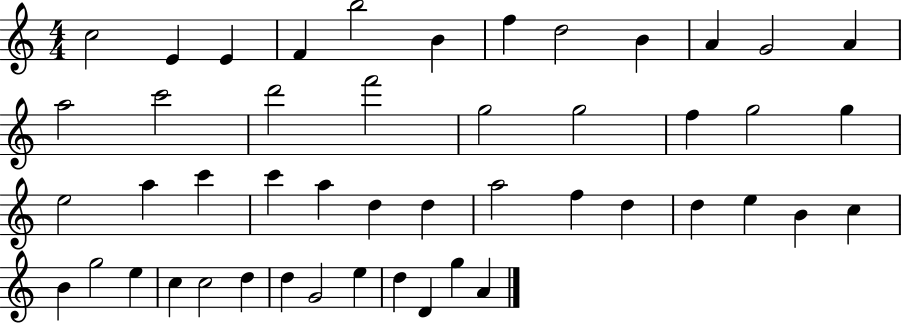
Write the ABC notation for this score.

X:1
T:
M:4/4
L:1/8
K:C
c4 E2 E2 | F2 b4 B2 | f2 d4 B2 | A2 G4 A2 |
a4 c'4 | d'4 f'4 | g4 g4 | f2 g4 g2 |
e4 a2 c'2 | c'2 a2 d2 d2 | a4 f2 d2 | d2 e2 B2 c2 |
B2 g4 e2 | c2 c4 d2 | d2 G4 e2 | d2 D2 g2 A2 |]